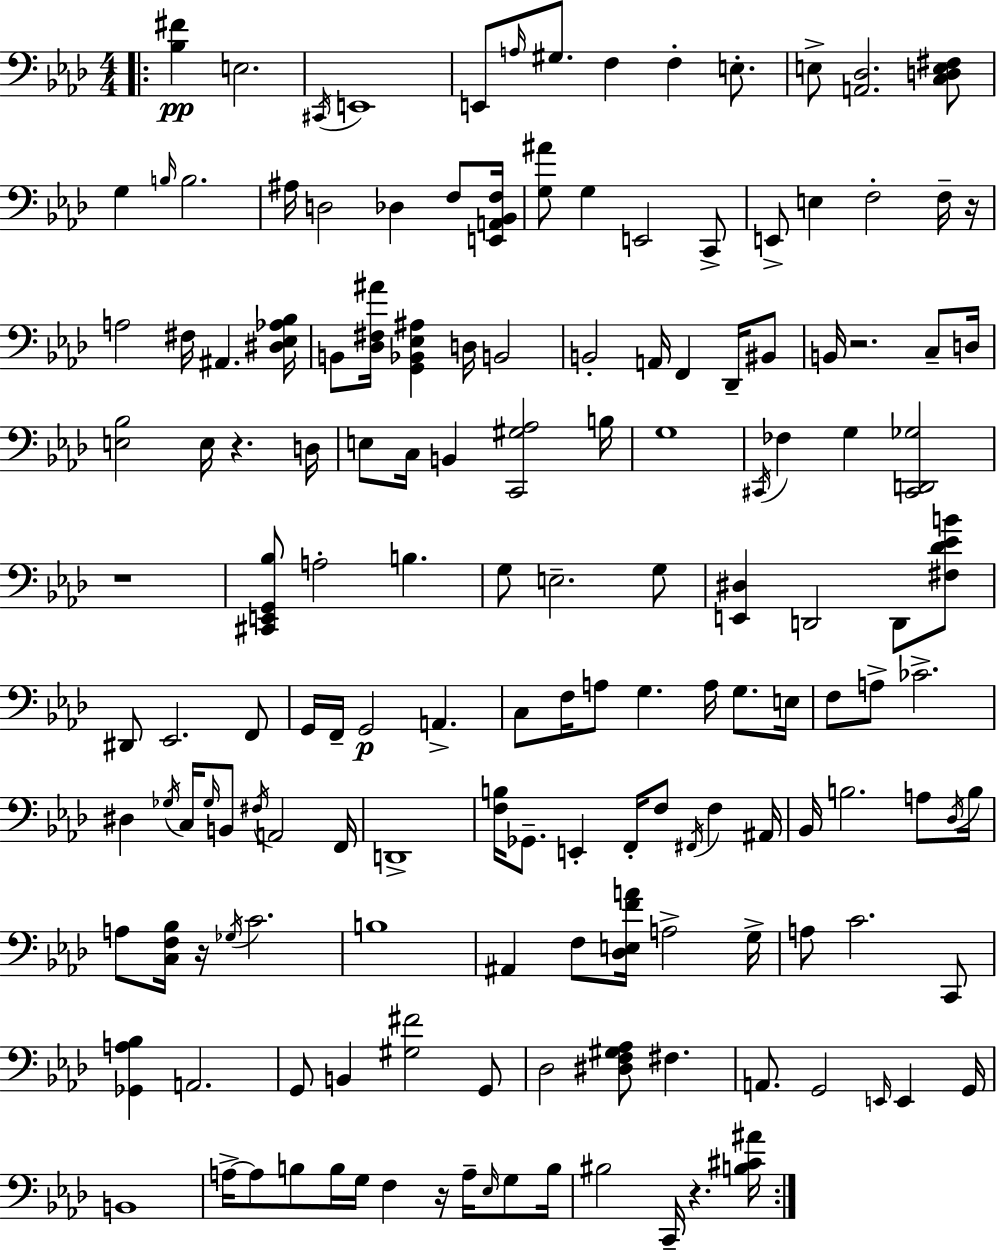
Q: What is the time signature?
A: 4/4